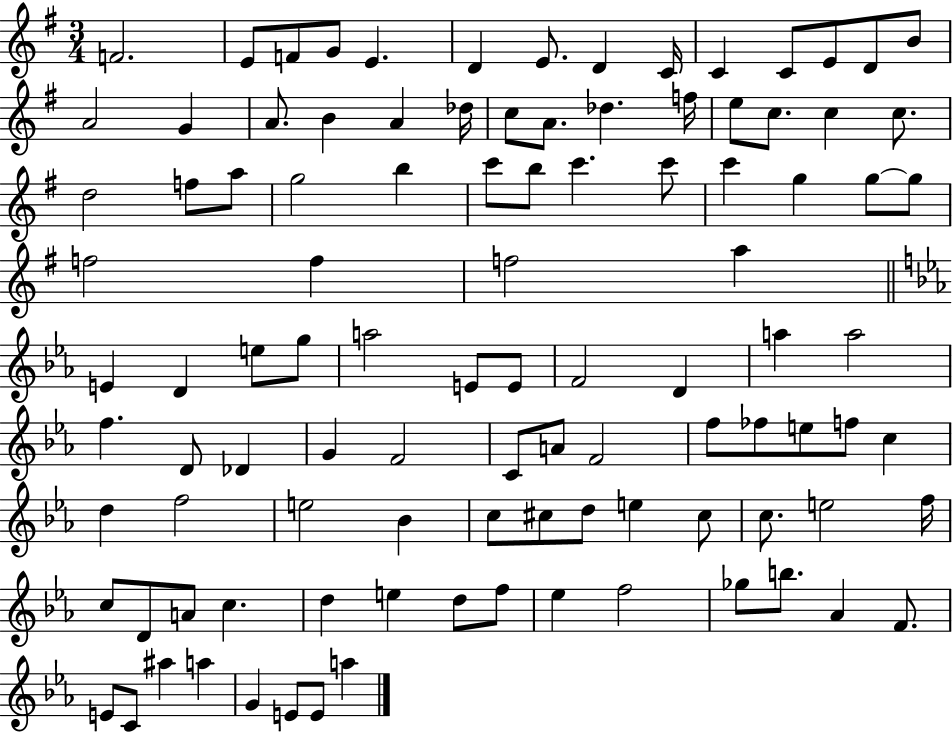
F4/h. E4/e F4/e G4/e E4/q. D4/q E4/e. D4/q C4/s C4/q C4/e E4/e D4/e B4/e A4/h G4/q A4/e. B4/q A4/q Db5/s C5/e A4/e. Db5/q. F5/s E5/e C5/e. C5/q C5/e. D5/h F5/e A5/e G5/h B5/q C6/e B5/e C6/q. C6/e C6/q G5/q G5/e G5/e F5/h F5/q F5/h A5/q E4/q D4/q E5/e G5/e A5/h E4/e E4/e F4/h D4/q A5/q A5/h F5/q. D4/e Db4/q G4/q F4/h C4/e A4/e F4/h F5/e Fb5/e E5/e F5/e C5/q D5/q F5/h E5/h Bb4/q C5/e C#5/e D5/e E5/q C#5/e C5/e. E5/h F5/s C5/e D4/e A4/e C5/q. D5/q E5/q D5/e F5/e Eb5/q F5/h Gb5/e B5/e. Ab4/q F4/e. E4/e C4/e A#5/q A5/q G4/q E4/e E4/e A5/q